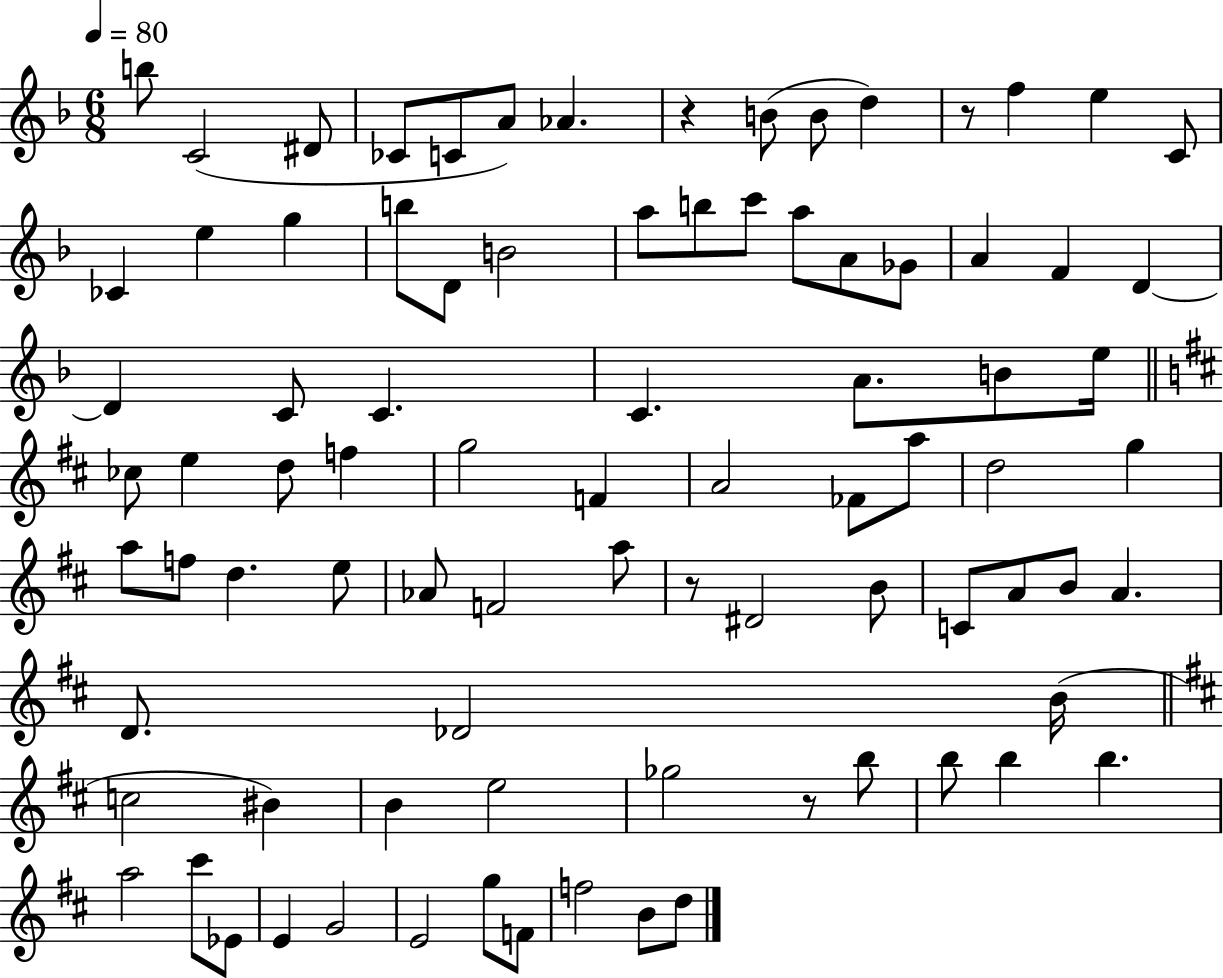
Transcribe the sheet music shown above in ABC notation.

X:1
T:
M:6/8
L:1/8
Q:1/4=80
K:F
=b (C4 ^D | _C =C A) _A3 | z2 (=B =B d2) | z f2 e2 C |
_C2 e2 g2 | =b D =B4 | a =b c' a A _G | A2 F2 D2- |
D2 C C3 | C3 A3/2 =B e/2 ||
K:D
_c e2 d =f2 | g4 =F2 | A4 _F a | d4 g2 |
a =f d3 e | _A =F4 =a | z ^D4 B | =C A B A3 |
D3/2 _D4 (B/2 ||
K:D
=c4 ^B2) | B2 e4 | _g4 z b | b b2 b3 |
a4 c' _E | E2 G4 | E4 g =F | =f4 B d |]